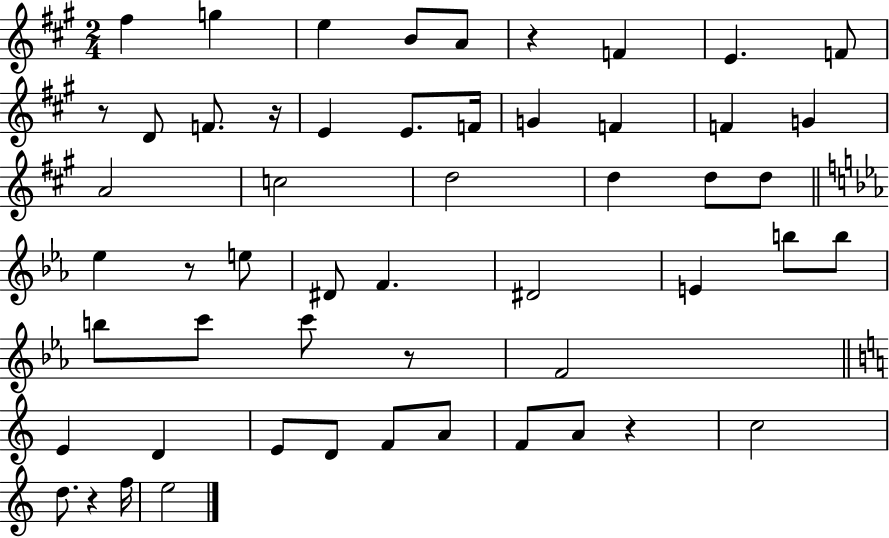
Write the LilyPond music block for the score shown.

{
  \clef treble
  \numericTimeSignature
  \time 2/4
  \key a \major
  fis''4 g''4 | e''4 b'8 a'8 | r4 f'4 | e'4. f'8 | \break r8 d'8 f'8. r16 | e'4 e'8. f'16 | g'4 f'4 | f'4 g'4 | \break a'2 | c''2 | d''2 | d''4 d''8 d''8 | \break \bar "||" \break \key ees \major ees''4 r8 e''8 | dis'8 f'4. | dis'2 | e'4 b''8 b''8 | \break b''8 c'''8 c'''8 r8 | f'2 | \bar "||" \break \key a \minor e'4 d'4 | e'8 d'8 f'8 a'8 | f'8 a'8 r4 | c''2 | \break d''8. r4 f''16 | e''2 | \bar "|."
}